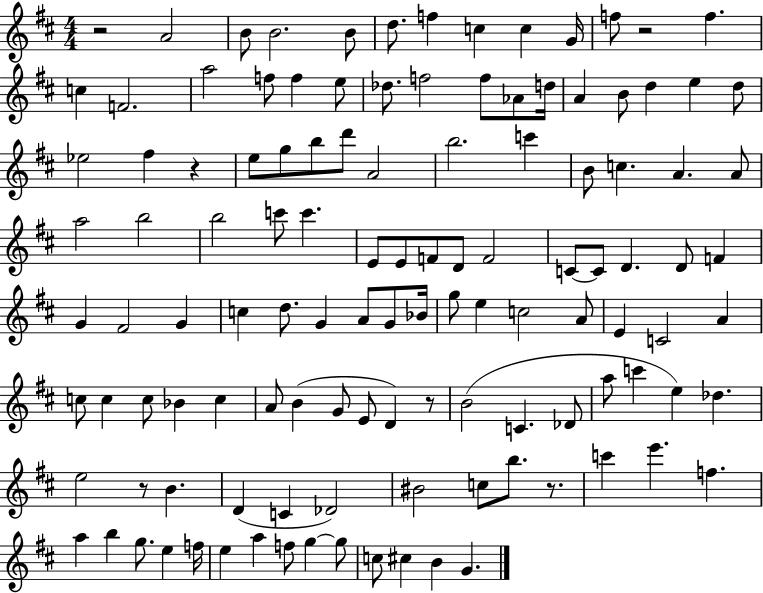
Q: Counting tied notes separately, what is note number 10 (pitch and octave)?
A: F5